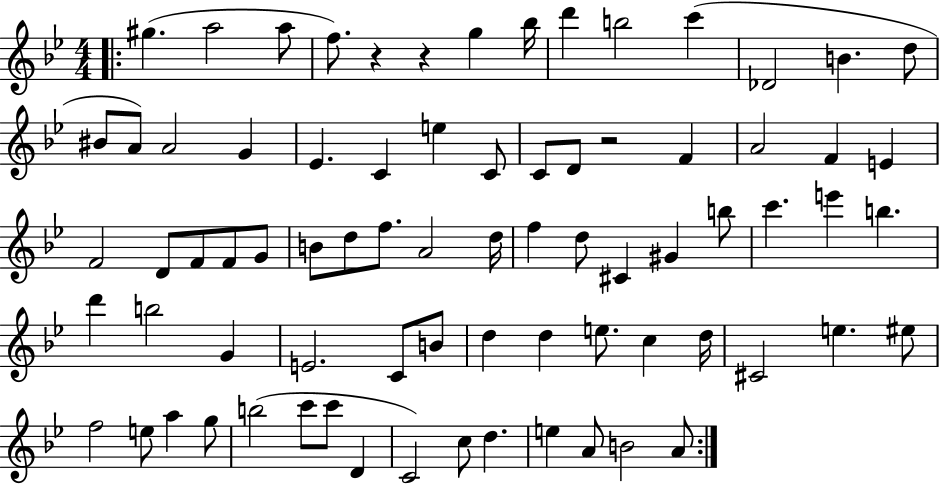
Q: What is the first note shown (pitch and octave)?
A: G#5